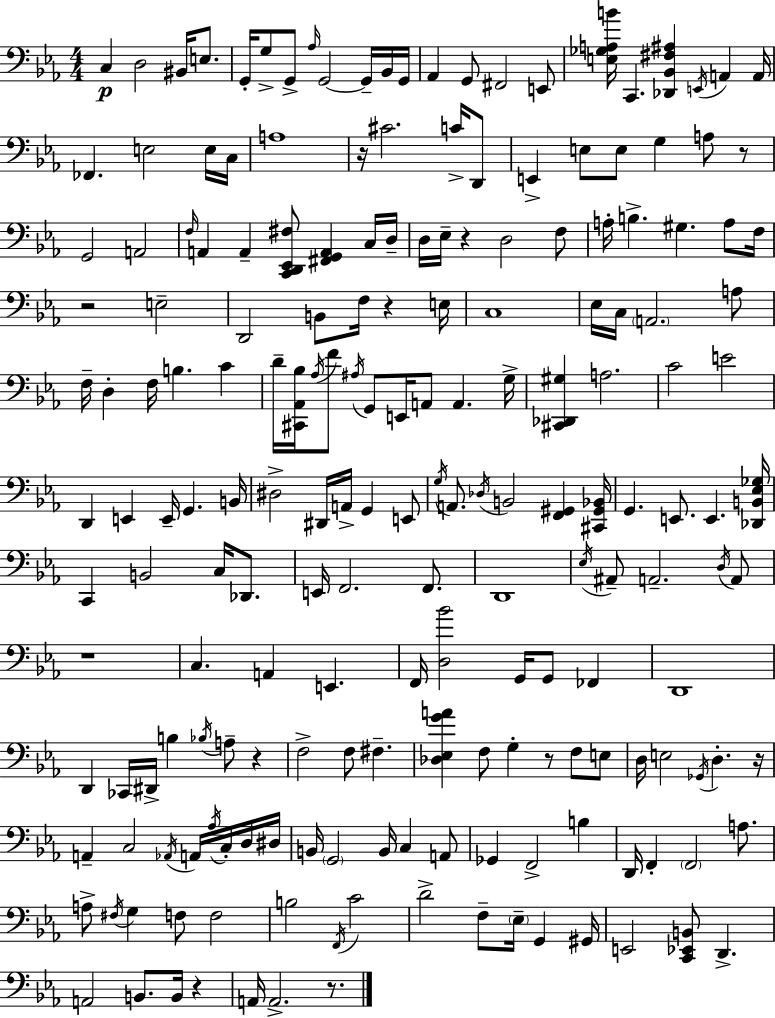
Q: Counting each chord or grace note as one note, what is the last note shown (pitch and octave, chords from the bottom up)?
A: A2